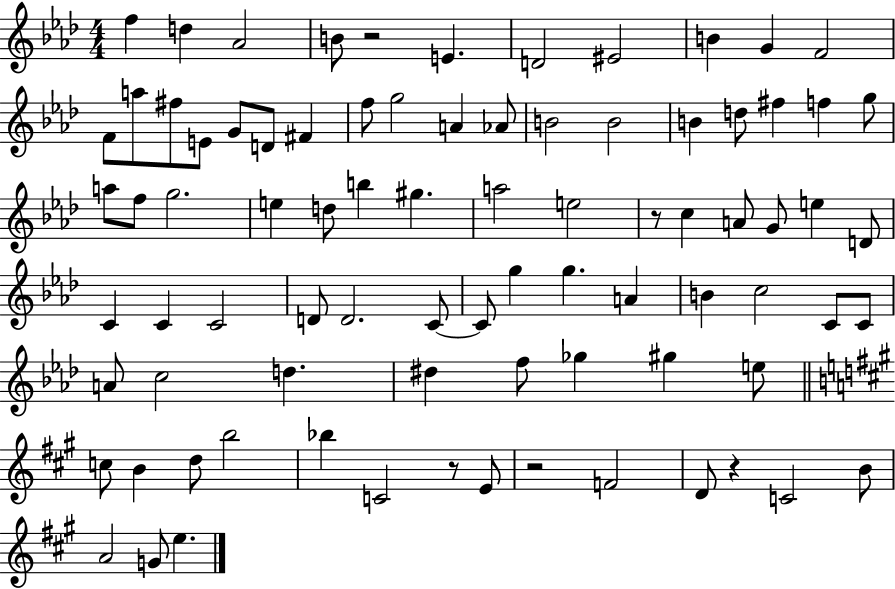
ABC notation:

X:1
T:
M:4/4
L:1/8
K:Ab
f2 =d2 A4 | =B z4 =E3 | =D4 ^E4 | =B2 G2 F4 |
F =a ^f =E G =D ^F2 | f g4 =A2 _A | =B4 =B4 | =B2 =d ^f2 =f2 g |
=a f g6 | =e2 =d =b2 ^g3 | =a4 =e4 | z c2 =A G =e2 =D |
C2 C2 C4 | =D =D6 C- | C g2 g3 =A2 | =B2 c4 C C |
=A c4 =d3 | ^d2 f _g2 ^g2 =e ||
K:A
=c B2 d b4 | _b2 =C4 z E | z4 =F4 | D z2 =C4 B |
A4 =G e3 |]